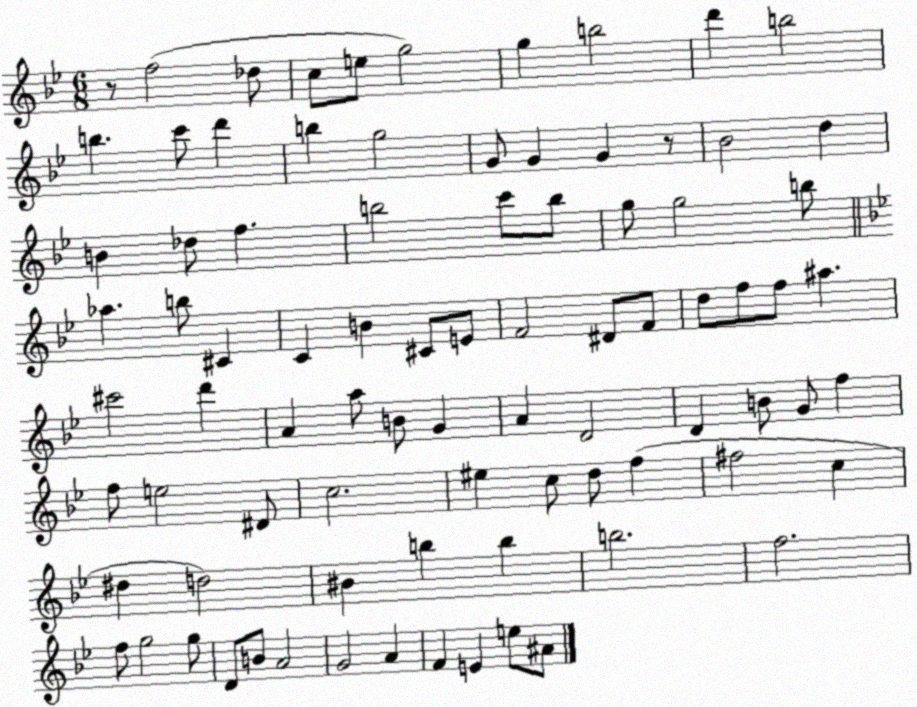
X:1
T:
M:6/8
L:1/8
K:Bb
z (f4 _d | c =e g4) | g2 =b4 | d'2 =b4 |
=b3 c' d'2 | =b2 g4 | G G2 G2 z | B4 d2 |
=B2 _d f3 | =b4 c' =b | g g4 =b ||
K:Gm
_a3 =b ^C2 | C2 =B2 ^C =E | F4 ^D F | d f f ^a3 |
^c'4 d'2 | A2 a =B G2 | A2 D4 | D2 =B G f2 |
f =e4 ^D | c6 | ^e2 c d (f2 | ^f4 c2 |
^d2 =d4) | ^B2 =b2 =b2 | =b6 | f6 |
f g4 g | D =B A4 | G4 A2 | F2 =E2 =e ^A |]